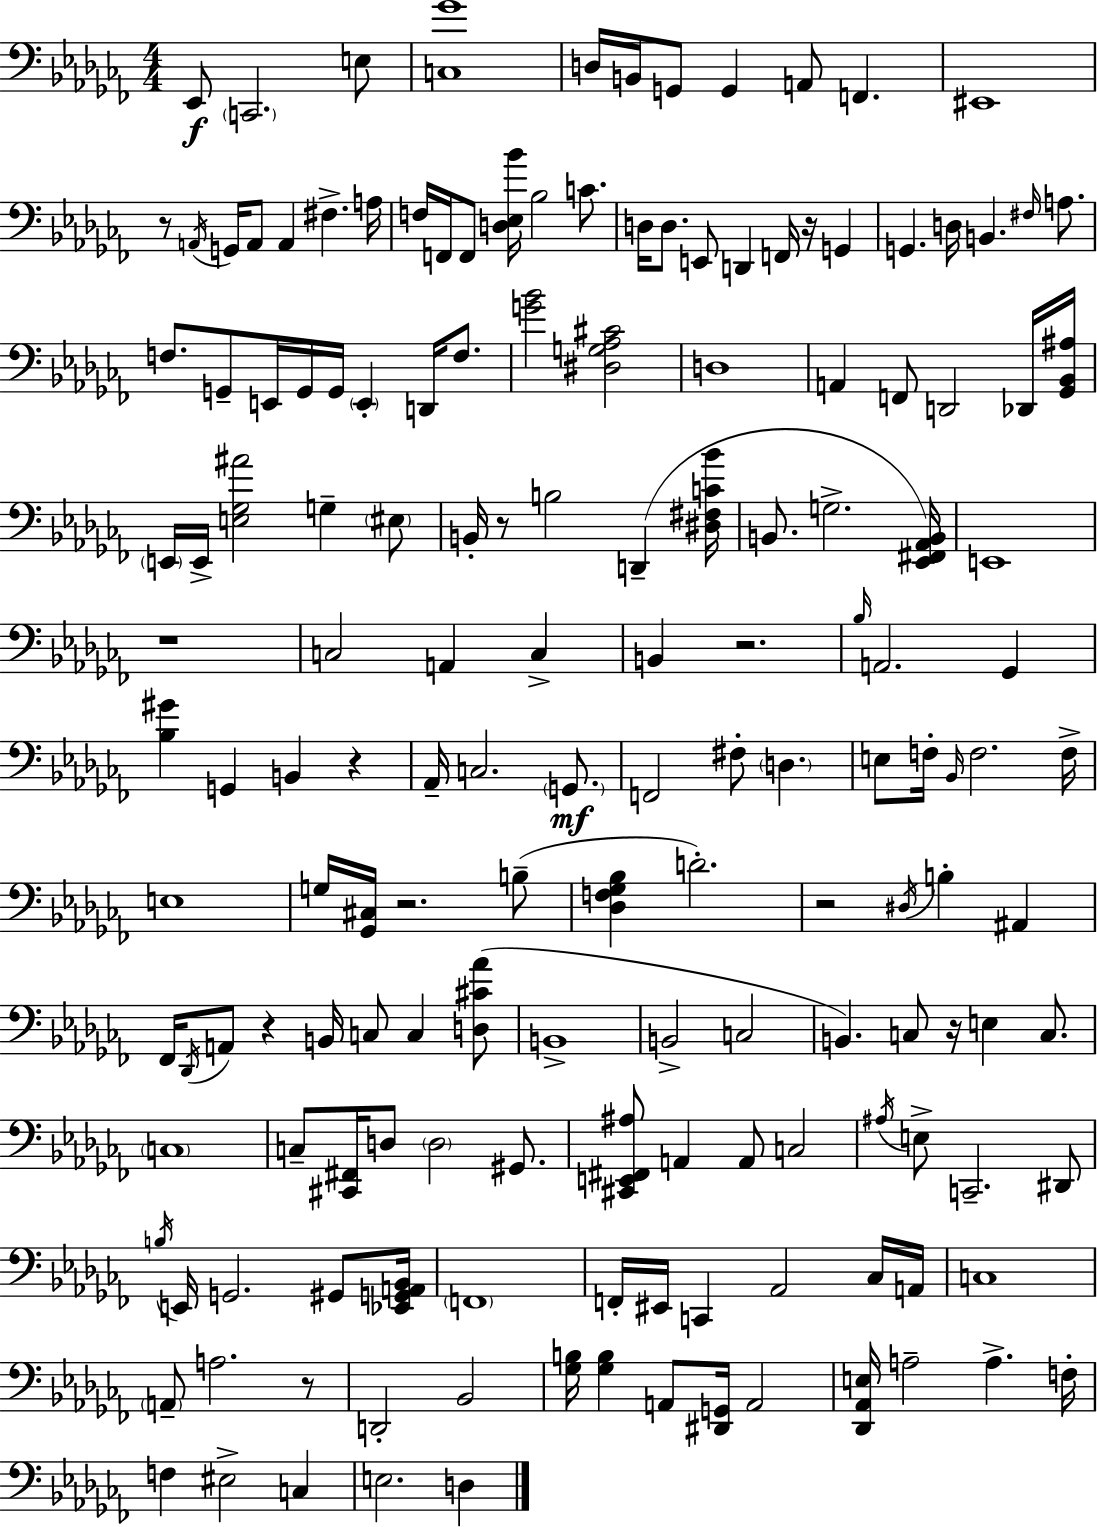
X:1
T:
M:4/4
L:1/8
K:Abm clef=bass
!f!E,, =C,,6 =E, | [=C,G]8 | =D,/2 =B,,/2 =G,, =G,,2 =A,, =F,,3 | ^E,,8 |
z {/=A,,/2} =G,,/2 =A,, =A,,2 !accent!^F,3 =A,/2 | =F,/2 =F,,/2 =F,, [=D,E,B]/2 B,4 =C3/2 | =D,/2 =D,3/2 =E,, =D,,2 =F,,/2 z/2 =G,,2 | =G,,3 =D,/2 =B,,3 {^F,/2} =A,3/2 |
=F,3/2 !tenuto!=G,, =E,,/2 =G,,/2 =G,,/2 .=E,,2 =D,,/2 =F,3/2 | [=GB]4 [^D,=G,A,^C]4 | =D,8 | =A,,2 =F,, =D,,4 _D,,/2 [G,,B,,^A,]/2 |
=E,,/2 !accent!=E,,/2 [=E,G,^A]4 !tenuto!=G,2 ^E, | .=B,,/2 z =B,4 (!tenuto!=D,,2 [^D,^F,=C_B]/2 | =B,,3/2 !accent!=G,6 [E,,^F,,A,,=B,,]/2) | =E,,8 |
z8 | =C,4 =A,,2 !accent!=C,2 | =B,,2 z6 | {B,/2} =A,,6 G,,2 |
[B,^G]2 =G,,2 =B,,2 z2 | !tenuto!A,,/2 =C,6 !mf!=G,,3/2 | =F,,4 .^F, =D,3 | =E, .=F,/2 {B,,/2} =F,6 !accent!=F,/2 |
=E,8 | =G,/2 [_G,,^C,]/2 z6 (!tenuto!=B, | [D,=F,G,B,]2 .=D6) | z4 {/^D,/2} .=B,2 ^A,,2 |
F,,/2 {/D,,/2} =A,, z2 =B,,/2 =C, =C,2 ([=D,^C_A] | !accent!=B,,8 | !accent!=B,,4 =C,4 | =B,,3) =C, z/2 =E,2 =C,3/2 |
=C,8 | !tenuto!=C, [^C,,^F,,]/2 =D, =D,4 ^G,,3/2 | [^C,,=E,,^F,,^A,] =A,,2 =A,, =C,4 | {/^A,/2} !accent!=E, !tenuto!=C,,6 ^D,, |
{/=B,/2} =E,,/2 =G,,6 ^G,, [_E,,=G,,=A,,_B,,]/2 | =F,,8 | .=F,,/2 ^E,,/2 =C,,2 A,,4 _C,/2 =A,,/2 | =C,8 |
!tenuto!=A,, =A,6 z | .=D,,4 B,,4 | [G,=B,]/2 [G,=B,]2 =A,, [^D,,=G,,]/2 =A,,4 | [D,,A,,=E,]/2 !tenuto!=A,4 !accent!=A,3 .=F,/2 |
=F,2 !accent!^E,4 =C,2 | =E,6 =D,2 |]